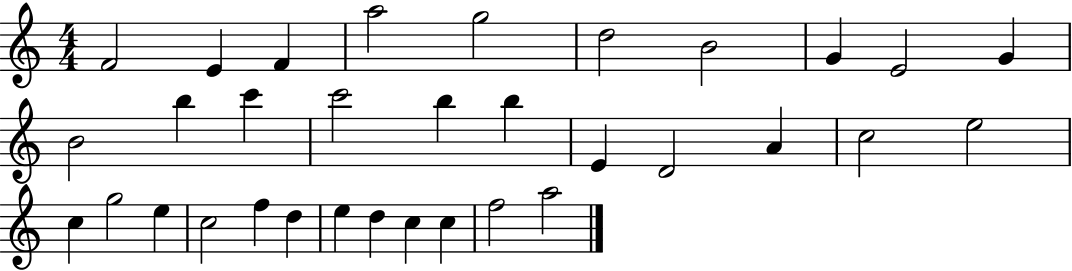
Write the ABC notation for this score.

X:1
T:
M:4/4
L:1/8
K:C
F4 E2 F2 | a4 g4 | d4 B4 | G2 E4 G2 |
B4 b2 c'2 | c'4 b2 b2 | E2 D4 A2 | c4 e4 |
c2 g4 e2 | c4 f2 d2 | e2 d2 c2 c2 | f4 a4 |]